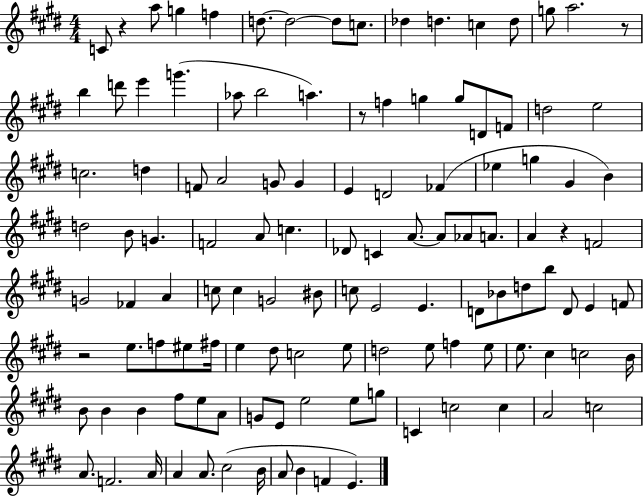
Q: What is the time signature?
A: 4/4